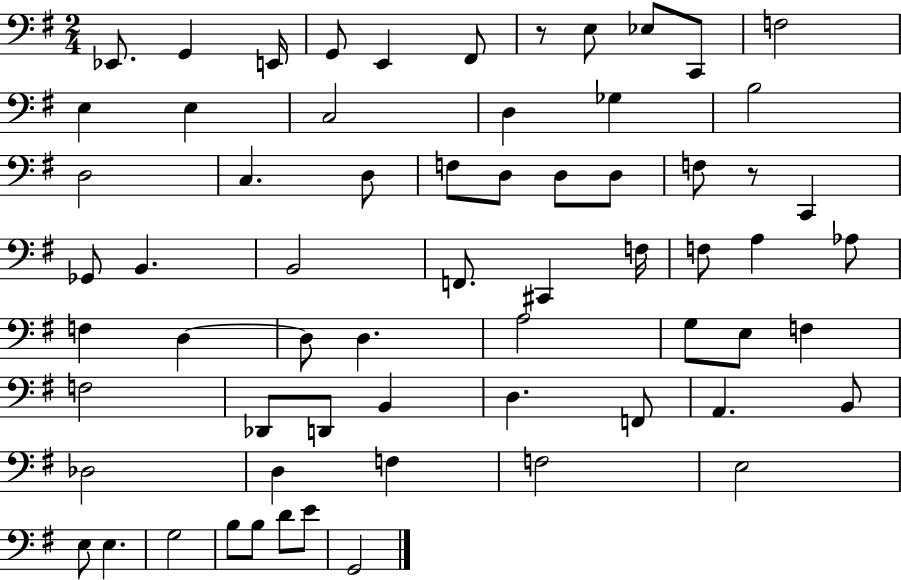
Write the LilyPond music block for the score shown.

{
  \clef bass
  \numericTimeSignature
  \time 2/4
  \key g \major
  ees,8. g,4 e,16 | g,8 e,4 fis,8 | r8 e8 ees8 c,8 | f2 | \break e4 e4 | c2 | d4 ges4 | b2 | \break d2 | c4. d8 | f8 d8 d8 d8 | f8 r8 c,4 | \break ges,8 b,4. | b,2 | f,8. cis,4 f16 | f8 a4 aes8 | \break f4 d4~ | d8 d4. | a2 | g8 e8 f4 | \break f2 | des,8 d,8 b,4 | d4. f,8 | a,4. b,8 | \break des2 | d4 f4 | f2 | e2 | \break e8 e4. | g2 | b8 b8 d'8 e'8 | g,2 | \break \bar "|."
}